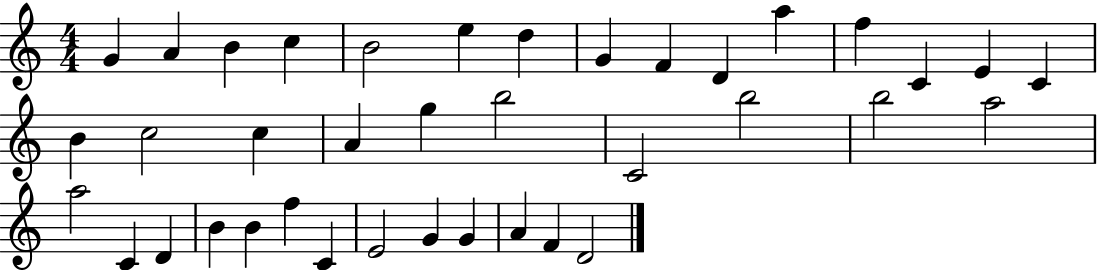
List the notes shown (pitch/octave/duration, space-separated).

G4/q A4/q B4/q C5/q B4/h E5/q D5/q G4/q F4/q D4/q A5/q F5/q C4/q E4/q C4/q B4/q C5/h C5/q A4/q G5/q B5/h C4/h B5/h B5/h A5/h A5/h C4/q D4/q B4/q B4/q F5/q C4/q E4/h G4/q G4/q A4/q F4/q D4/h